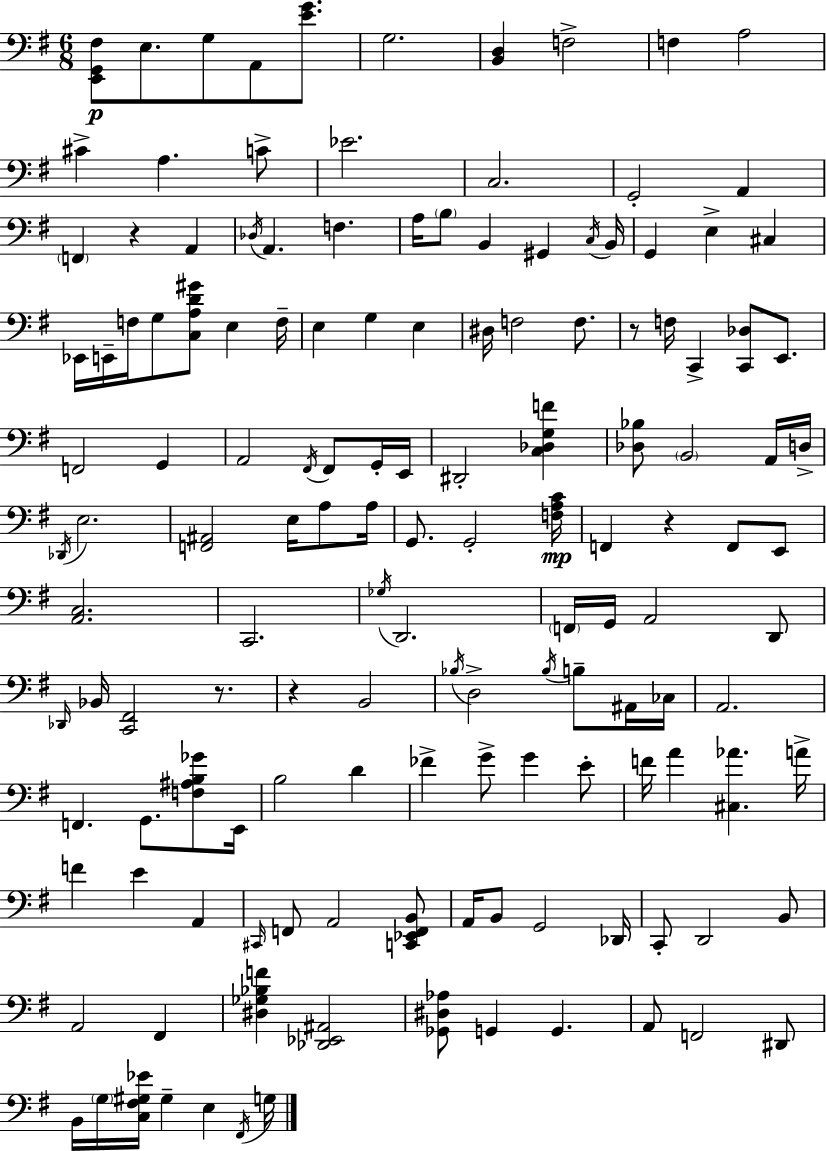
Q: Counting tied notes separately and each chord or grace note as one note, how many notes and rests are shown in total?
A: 142